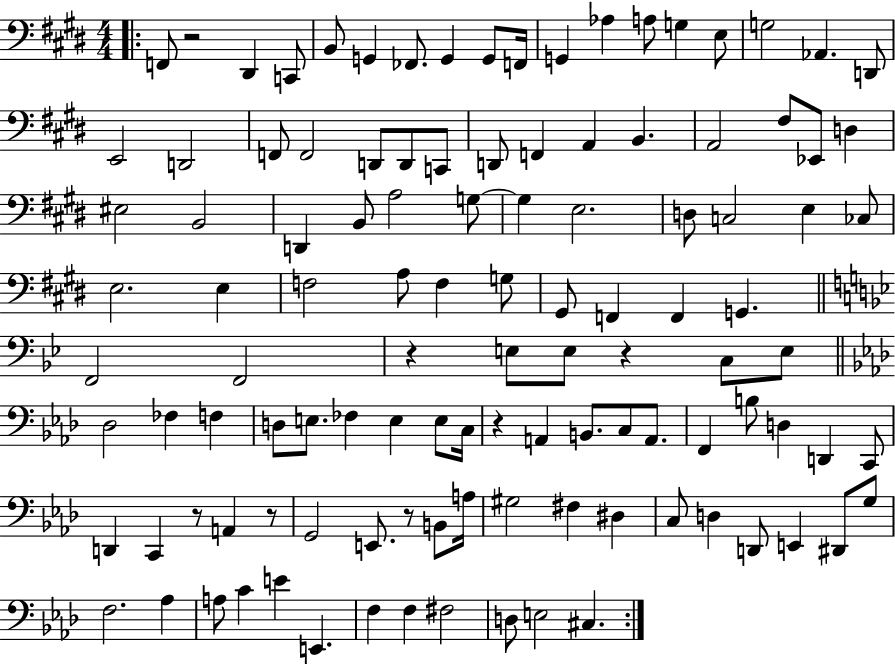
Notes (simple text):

F2/e R/h D#2/q C2/e B2/e G2/q Fb2/e. G2/q G2/e F2/s G2/q Ab3/q A3/e G3/q E3/e G3/h Ab2/q. D2/e E2/h D2/h F2/e F2/h D2/e D2/e C2/e D2/e F2/q A2/q B2/q. A2/h F#3/e Eb2/e D3/q E#3/h B2/h D2/q B2/e A3/h G3/e G3/q E3/h. D3/e C3/h E3/q Cb3/e E3/h. E3/q F3/h A3/e F3/q G3/e G#2/e F2/q F2/q G2/q. F2/h F2/h R/q E3/e E3/e R/q C3/e E3/e Db3/h Fb3/q F3/q D3/e E3/e. Fb3/q E3/q E3/e C3/s R/q A2/q B2/e. C3/e A2/e. F2/q B3/e D3/q D2/q C2/e D2/q C2/q R/e A2/q R/e G2/h E2/e. R/e B2/e A3/s G#3/h F#3/q D#3/q C3/e D3/q D2/e E2/q D#2/e G3/e F3/h. Ab3/q A3/e C4/q E4/q E2/q. F3/q F3/q F#3/h D3/e E3/h C#3/q.